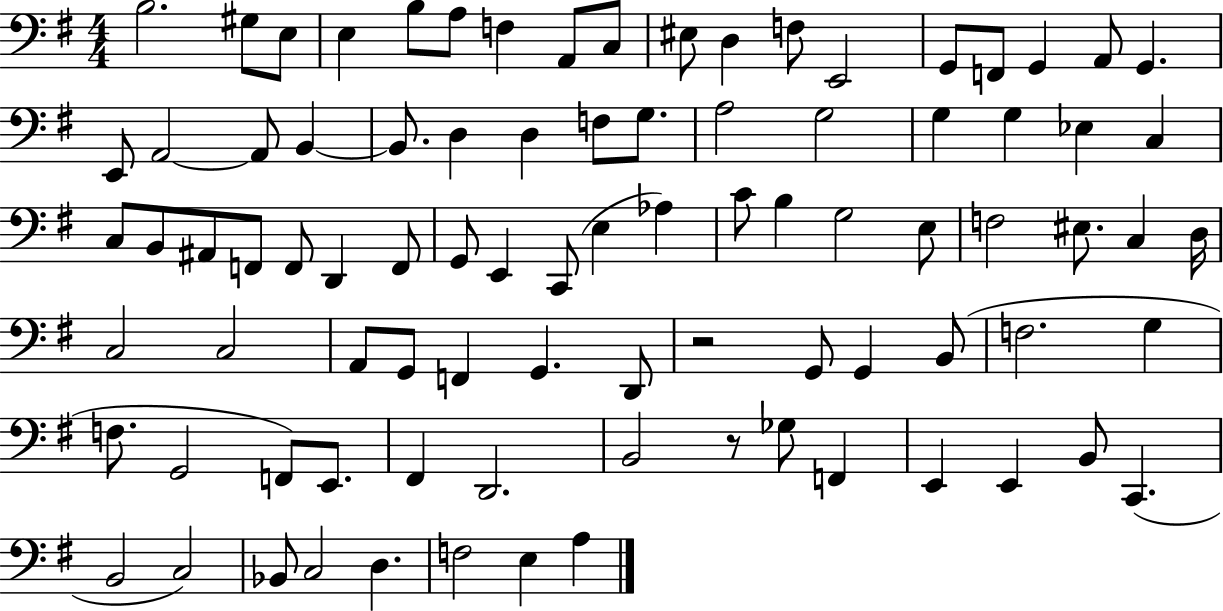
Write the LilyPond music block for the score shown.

{
  \clef bass
  \numericTimeSignature
  \time 4/4
  \key g \major
  b2. gis8 e8 | e4 b8 a8 f4 a,8 c8 | eis8 d4 f8 e,2 | g,8 f,8 g,4 a,8 g,4. | \break e,8 a,2~ a,8 b,4~ | b,8. d4 d4 f8 g8. | a2 g2 | g4 g4 ees4 c4 | \break c8 b,8 ais,8 f,8 f,8 d,4 f,8 | g,8 e,4 c,8( e4 aes4) | c'8 b4 g2 e8 | f2 eis8. c4 d16 | \break c2 c2 | a,8 g,8 f,4 g,4. d,8 | r2 g,8 g,4 b,8( | f2. g4 | \break f8. g,2 f,8) e,8. | fis,4 d,2. | b,2 r8 ges8 f,4 | e,4 e,4 b,8 c,4.( | \break b,2 c2) | bes,8 c2 d4. | f2 e4 a4 | \bar "|."
}